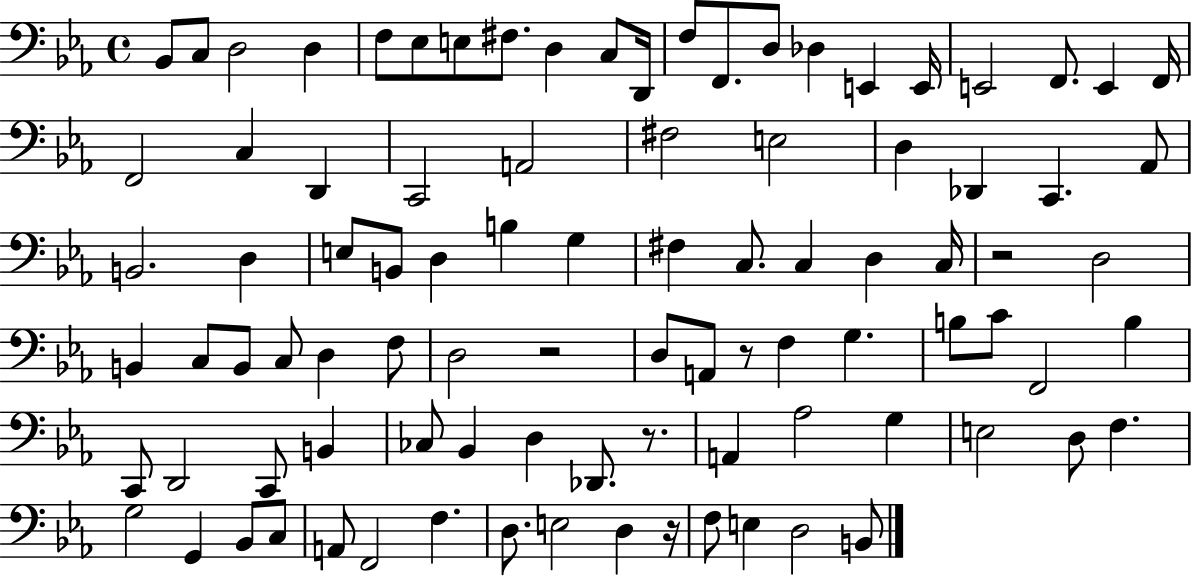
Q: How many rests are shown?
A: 5